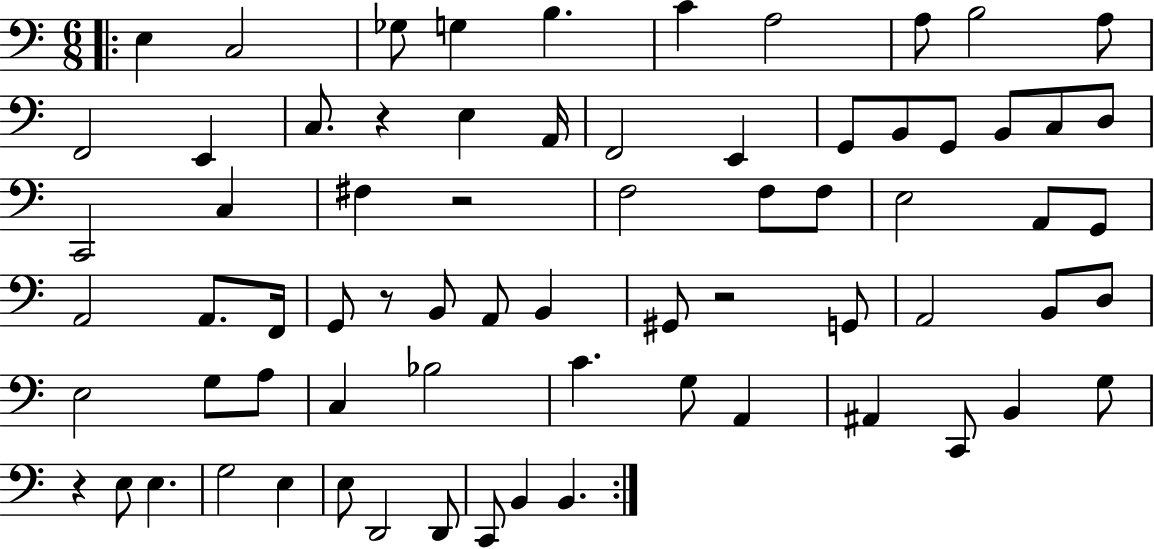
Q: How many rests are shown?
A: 5